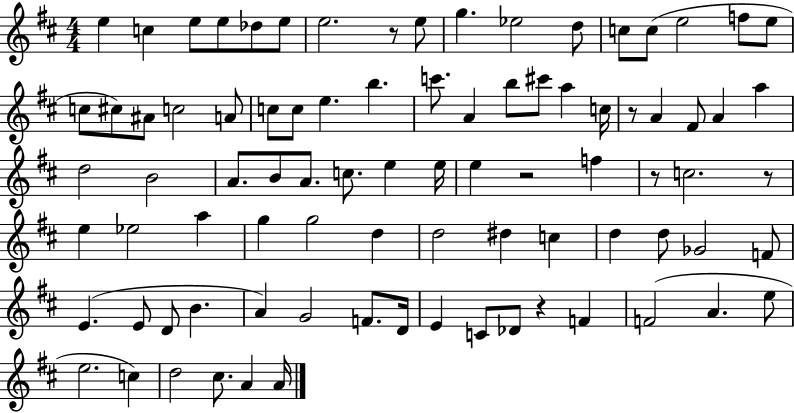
X:1
T:
M:4/4
L:1/8
K:D
e2 =c2 e e _d e | e6 z e | g3 _e4 d | =c (=c e4 =f e |
=c ^c) ^A =c4 =A | =c =c e3 b3 | =c'3/2 A2 b ^c' a2 =c/2 | z A2 F A2 a2 |
d4 B4 | A3/2 B A3/2 =c3/2 e2 e/2 | e2 z4 =f2 | z =c6 z |
e2 _e4 a2 | g2 g4 d2 | d4 ^d2 =c2 | d2 d _G4 =F |
(E3 E D B3 | A2) G4 =F3/2 D/2 | E2 =C _D z2 =F2 | (=F4 A3 e |
e6 =c2) | d4 c3/2 A2 A/2 |]